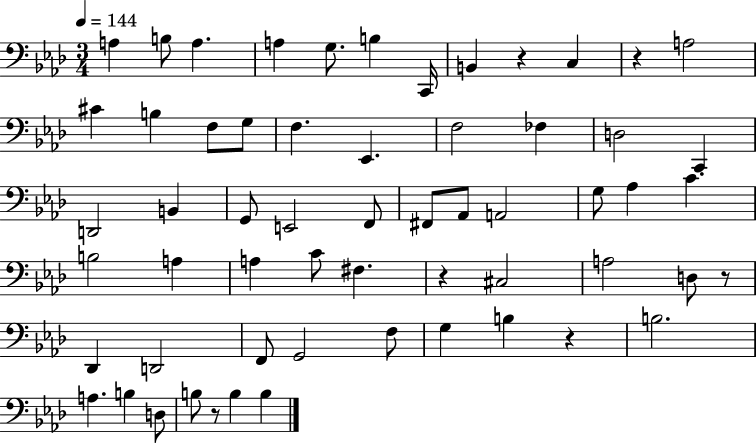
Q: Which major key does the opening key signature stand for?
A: Ab major